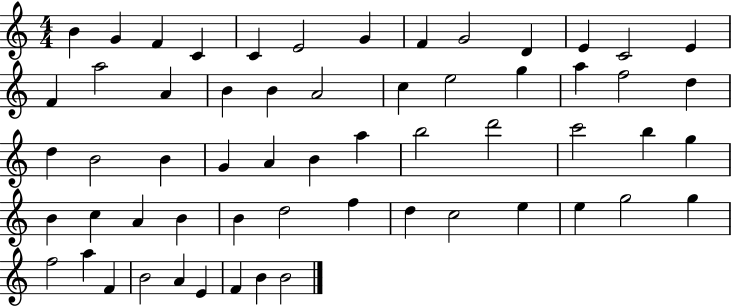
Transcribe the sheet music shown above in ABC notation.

X:1
T:
M:4/4
L:1/8
K:C
B2 G2 F2 C2 | C2 E4 G2 | F2 G4 D2 | E2 C4 E2 |
F2 a4 A2 | B2 B2 A4 | c2 e4 g2 | a2 f4 d2 |
d2 B4 B2 | G2 A2 B2 a2 | b4 d'4 | c'4 b2 g2 |
B2 c2 A2 B2 | B2 d4 f2 | d2 c4 e2 | e2 g4 g2 |
f4 a2 F2 | B4 A2 E2 | F2 B2 B4 |]